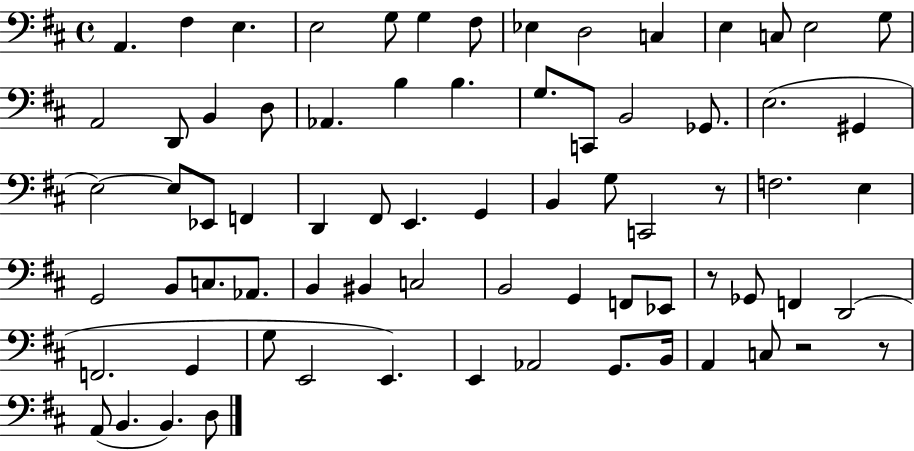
{
  \clef bass
  \time 4/4
  \defaultTimeSignature
  \key d \major
  a,4. fis4 e4. | e2 g8 g4 fis8 | ees4 d2 c4 | e4 c8 e2 g8 | \break a,2 d,8 b,4 d8 | aes,4. b4 b4. | g8. c,8 b,2 ges,8. | e2.( gis,4 | \break e2~) e8 ees,8 f,4 | d,4 fis,8 e,4. g,4 | b,4 g8 c,2 r8 | f2. e4 | \break g,2 b,8 c8. aes,8. | b,4 bis,4 c2 | b,2 g,4 f,8 ees,8 | r8 ges,8 f,4 d,2( | \break f,2. g,4 | g8 e,2 e,4.) | e,4 aes,2 g,8. b,16 | a,4 c8 r2 r8 | \break a,8( b,4. b,4.) d8 | \bar "|."
}